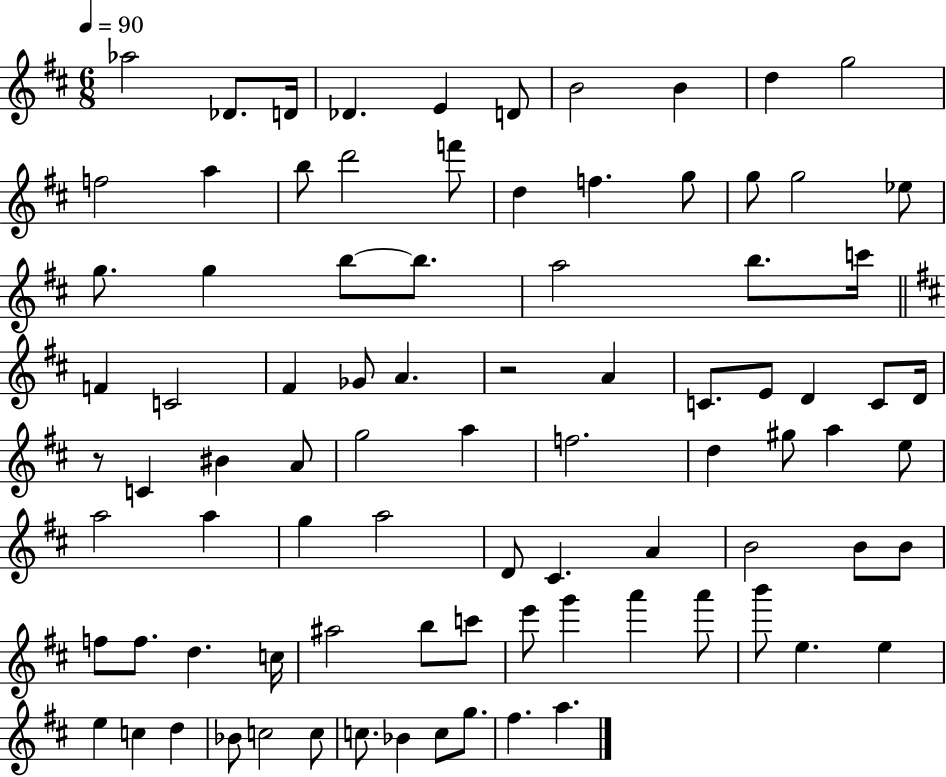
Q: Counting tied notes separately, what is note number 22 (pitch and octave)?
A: G5